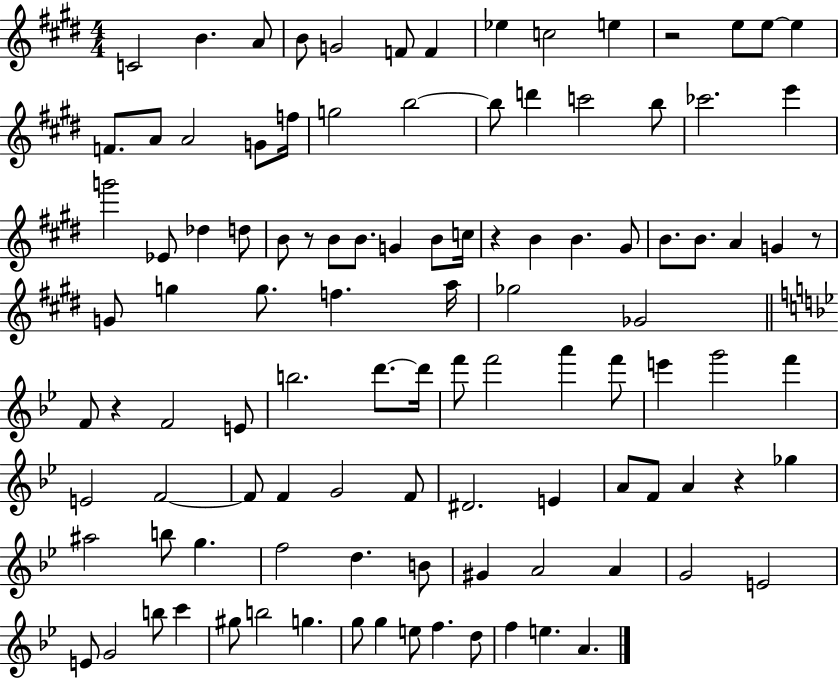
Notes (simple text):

C4/h B4/q. A4/e B4/e G4/h F4/e F4/q Eb5/q C5/h E5/q R/h E5/e E5/e E5/q F4/e. A4/e A4/h G4/e F5/s G5/h B5/h B5/e D6/q C6/h B5/e Cb6/h. E6/q G6/h Eb4/e Db5/q D5/e B4/e R/e B4/e B4/e. G4/q B4/e C5/s R/q B4/q B4/q. G#4/e B4/e. B4/e. A4/q G4/q R/e G4/e G5/q G5/e. F5/q. A5/s Gb5/h Gb4/h F4/e R/q F4/h E4/e B5/h. D6/e. D6/s F6/e F6/h A6/q F6/e E6/q G6/h F6/q E4/h F4/h F4/e F4/q G4/h F4/e D#4/h. E4/q A4/e F4/e A4/q R/q Gb5/q A#5/h B5/e G5/q. F5/h D5/q. B4/e G#4/q A4/h A4/q G4/h E4/h E4/e G4/h B5/e C6/q G#5/e B5/h G5/q. G5/e G5/q E5/e F5/q. D5/e F5/q E5/q. A4/q.